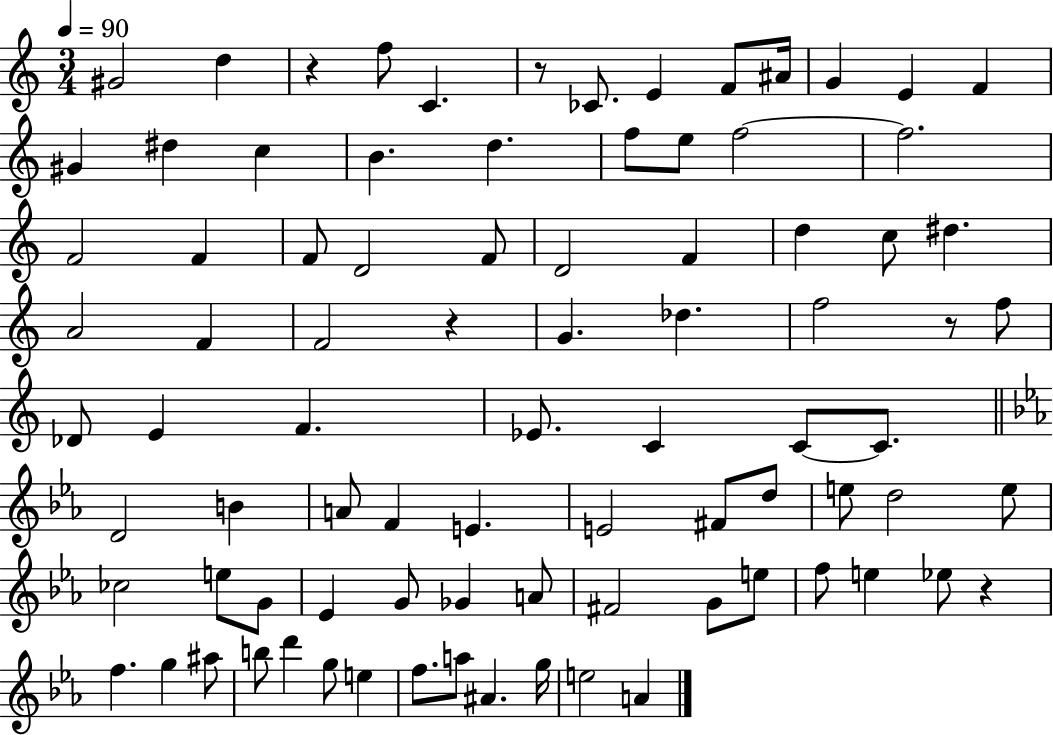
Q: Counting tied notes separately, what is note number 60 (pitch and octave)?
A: G4